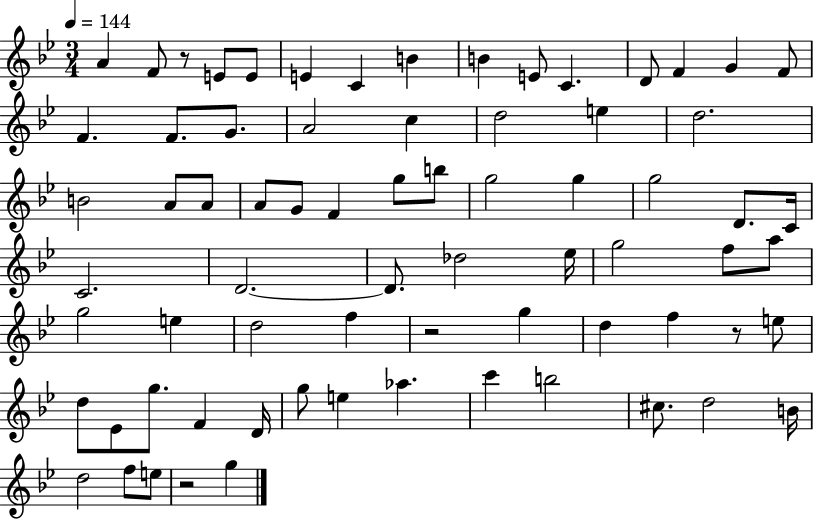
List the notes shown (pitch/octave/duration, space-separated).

A4/q F4/e R/e E4/e E4/e E4/q C4/q B4/q B4/q E4/e C4/q. D4/e F4/q G4/q F4/e F4/q. F4/e. G4/e. A4/h C5/q D5/h E5/q D5/h. B4/h A4/e A4/e A4/e G4/e F4/q G5/e B5/e G5/h G5/q G5/h D4/e. C4/s C4/h. D4/h. D4/e. Db5/h Eb5/s G5/h F5/e A5/e G5/h E5/q D5/h F5/q R/h G5/q D5/q F5/q R/e E5/e D5/e Eb4/e G5/e. F4/q D4/s G5/e E5/q Ab5/q. C6/q B5/h C#5/e. D5/h B4/s D5/h F5/e E5/e R/h G5/q